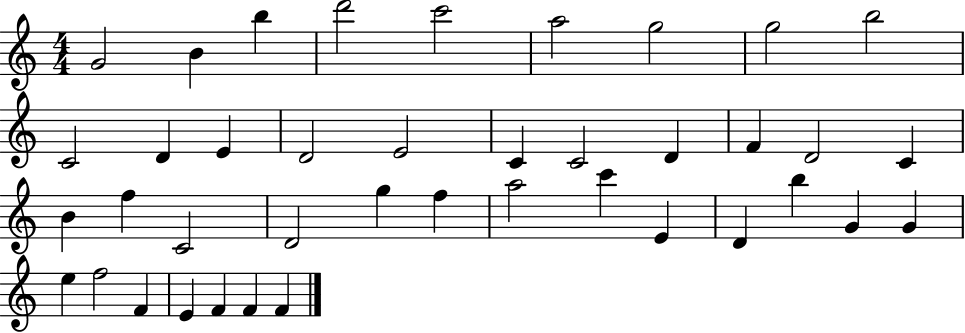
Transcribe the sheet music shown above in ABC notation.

X:1
T:
M:4/4
L:1/8
K:C
G4 B2 b2 | d'4 c'4 | a4 g4 | g4 b4 |
C4 D2 E2 | D4 E4 | C2 C4 D2 | F2 D4 C2 |
B2 f2 C4 | D4 g2 f2 | a4 c'2 E2 | D2 b2 G2 G2 |
e2 f4 F2 | E2 F2 F2 F2 |]